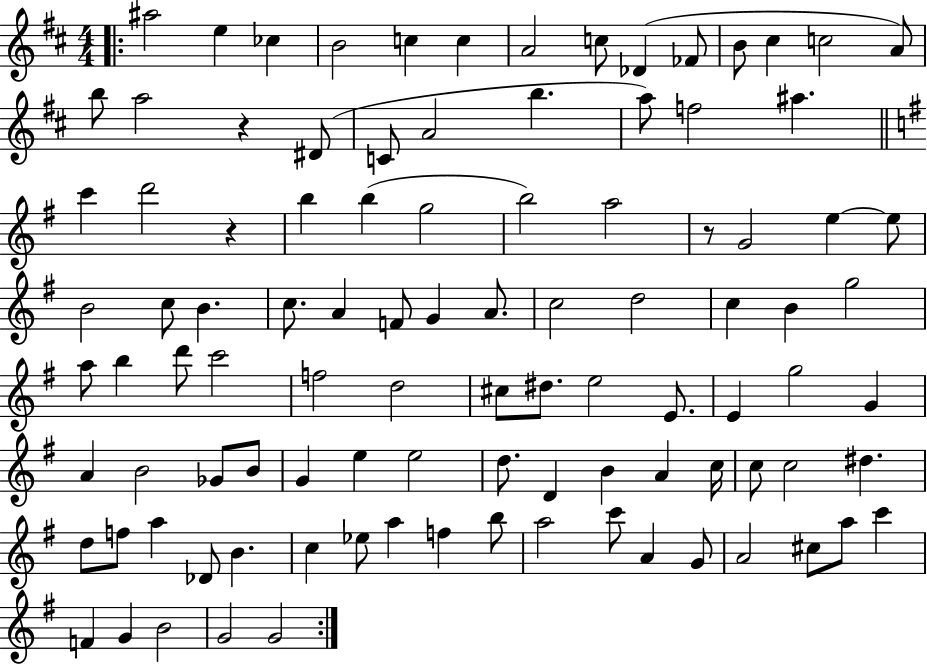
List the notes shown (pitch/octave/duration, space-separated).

A#5/h E5/q Cb5/q B4/h C5/q C5/q A4/h C5/e Db4/q Fb4/e B4/e C#5/q C5/h A4/e B5/e A5/h R/q D#4/e C4/e A4/h B5/q. A5/e F5/h A#5/q. C6/q D6/h R/q B5/q B5/q G5/h B5/h A5/h R/e G4/h E5/q E5/e B4/h C5/e B4/q. C5/e. A4/q F4/e G4/q A4/e. C5/h D5/h C5/q B4/q G5/h A5/e B5/q D6/e C6/h F5/h D5/h C#5/e D#5/e. E5/h E4/e. E4/q G5/h G4/q A4/q B4/h Gb4/e B4/e G4/q E5/q E5/h D5/e. D4/q B4/q A4/q C5/s C5/e C5/h D#5/q. D5/e F5/e A5/q Db4/e B4/q. C5/q Eb5/e A5/q F5/q B5/e A5/h C6/e A4/q G4/e A4/h C#5/e A5/e C6/q F4/q G4/q B4/h G4/h G4/h